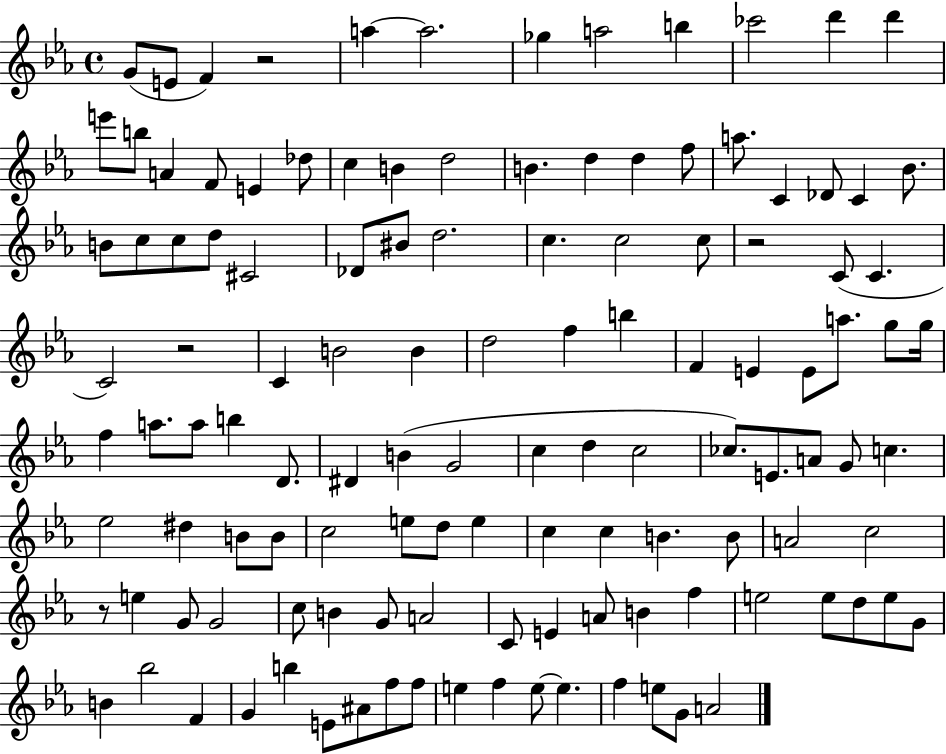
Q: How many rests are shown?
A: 4